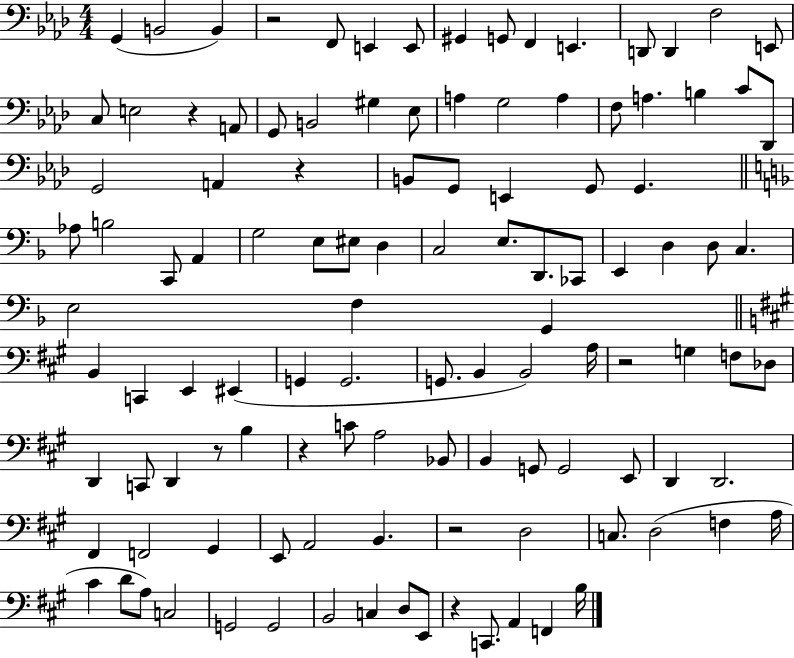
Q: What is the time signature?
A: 4/4